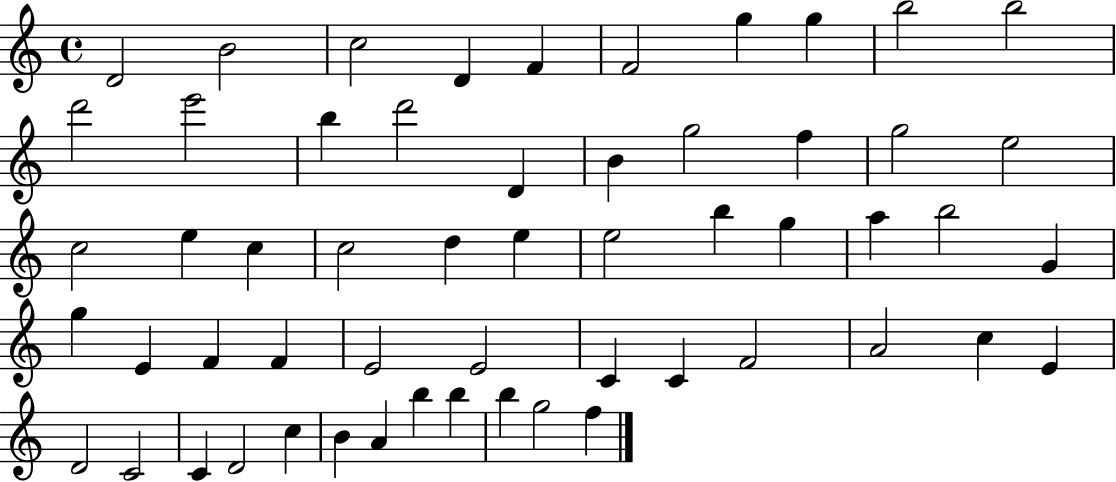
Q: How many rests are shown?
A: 0